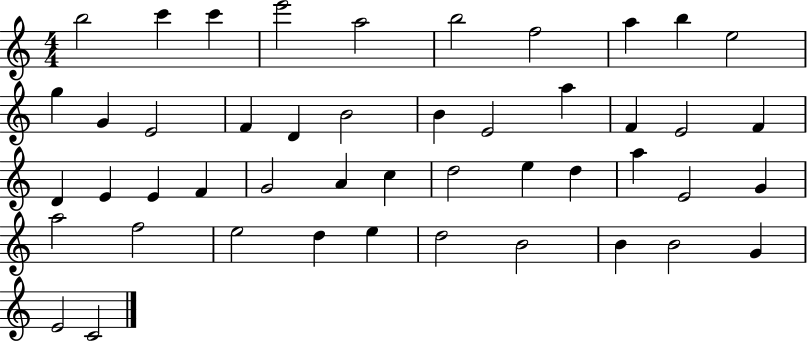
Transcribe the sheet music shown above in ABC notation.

X:1
T:
M:4/4
L:1/8
K:C
b4 c'2 c'2 | e'4 a4 | b4 f4 | a2 b2 e4 |
g2 G2 E4 | F2 D2 B4 | B2 E4 a2 | F2 E4 F2 |
D2 E2 E2 F2 | G4 A2 c2 | d4 e2 d2 | a2 E4 G2 |
a4 f4 | e4 d2 e2 | d4 B4 | B2 B4 G2 |
E4 C4 |]